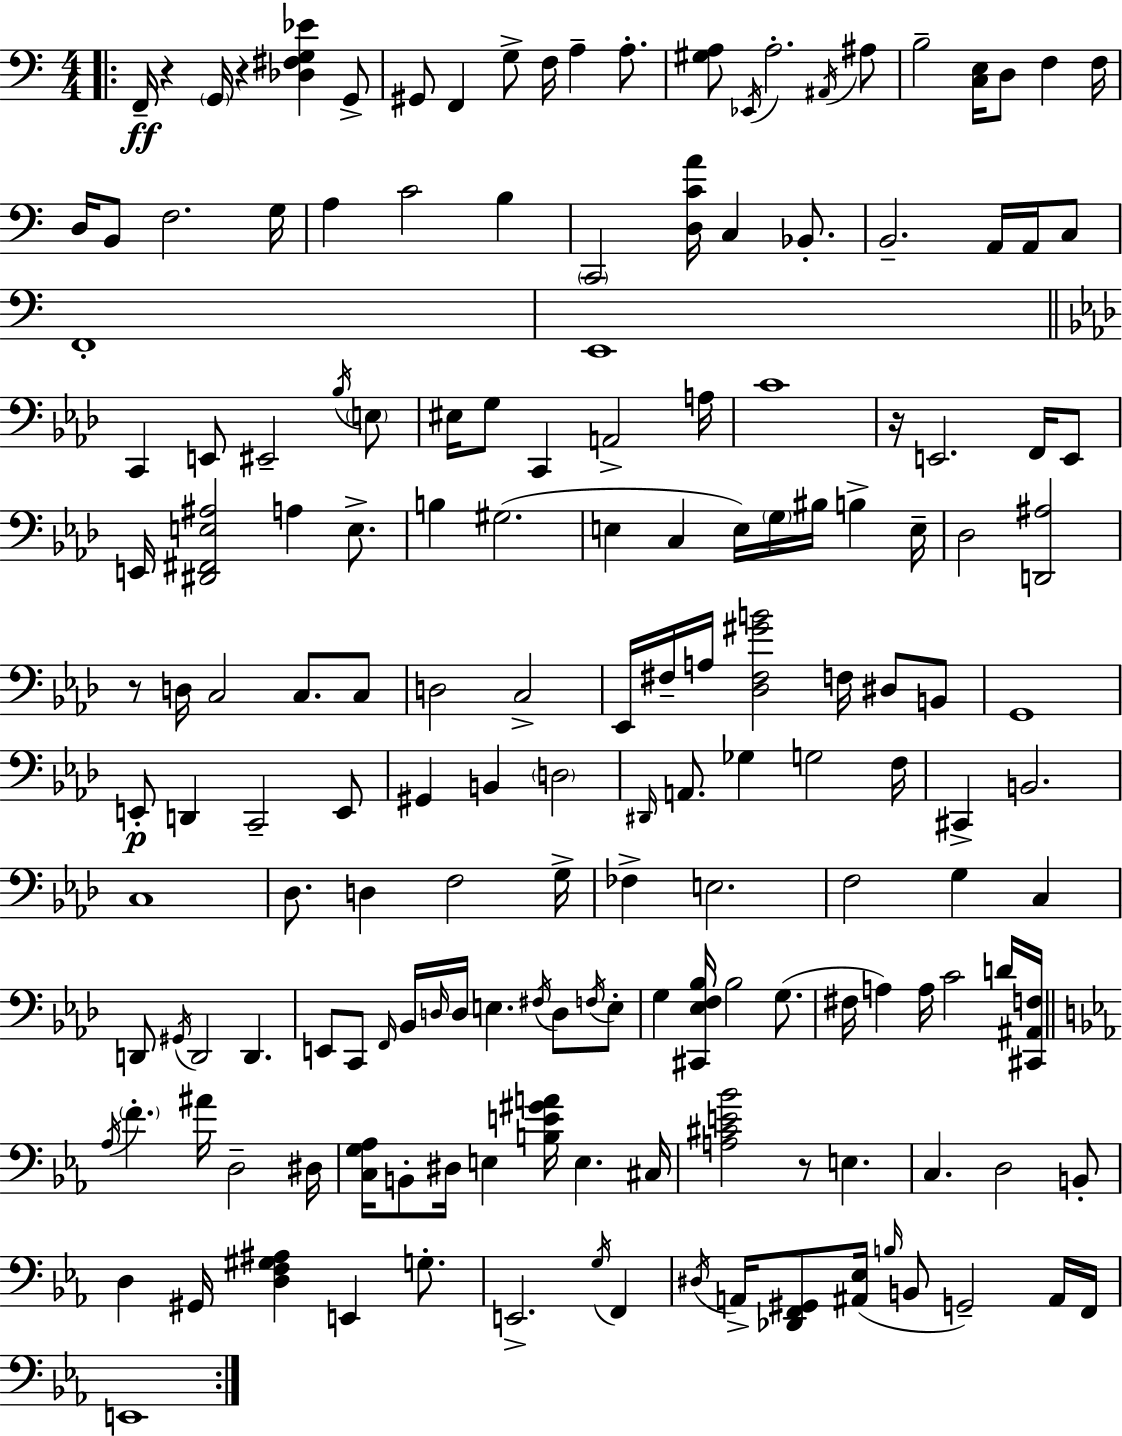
F2/s R/q G2/s R/q [Db3,F#3,G3,Eb4]/q G2/e G#2/e F2/q G3/e F3/s A3/q A3/e. [G#3,A3]/e {Eb2/s} A3/h. {A#2/s} A#3/e B3/h [C3,E3]/s D3/e F3/q F3/s D3/s B2/e F3/h. G3/s A3/q C4/h B3/q C2/h [D3,C4,A4]/s C3/q Bb2/e. B2/h. A2/s A2/s C3/e F2/w E2/w C2/q E2/e E#2/h {Bb3/s} E3/e E#3/s G3/e C2/q A2/h A3/s C4/w R/s E2/h. F2/s E2/e E2/s [D#2,F#2,E3,A#3]/h A3/q E3/e. B3/q G#3/h. E3/q C3/q E3/s G3/s B#3/s B3/q E3/s Db3/h [D2,A#3]/h R/e D3/s C3/h C3/e. C3/e D3/h C3/h Eb2/s F#3/s A3/s [Db3,F#3,G#4,B4]/h F3/s D#3/e B2/e G2/w E2/e D2/q C2/h E2/e G#2/q B2/q D3/h {D#2/s} A2/e. Gb3/q G3/h F3/s C#2/q B2/h. C3/w Db3/e. D3/q F3/h G3/s Fb3/q E3/h. F3/h G3/q C3/q D2/e {G#2/s} D2/h D2/q. E2/e C2/e {F2/s} Bb2/s {D3/s} D3/s E3/q. {F#3/s} D3/e {F3/s} E3/e G3/q [C#2,Eb3,F3,Bb3]/s Bb3/h G3/e. F#3/s A3/q A3/s C4/h D4/s [C#2,A#2,F3]/s {Ab3/s} F4/q. A#4/s D3/h D#3/s [C3,G3,Ab3]/s B2/e D#3/s E3/q [B3,E4,G#4,A4]/s E3/q. C#3/s [A3,C#4,E4,Bb4]/h R/e E3/q. C3/q. D3/h B2/e D3/q G#2/s [D3,F3,G#3,A#3]/q E2/q G3/e. E2/h. {G3/s} F2/q {D#3/s} A2/s [Db2,F2,G#2]/e [A#2,Eb3]/s {B3/s} B2/e G2/h A#2/s F2/s E2/w